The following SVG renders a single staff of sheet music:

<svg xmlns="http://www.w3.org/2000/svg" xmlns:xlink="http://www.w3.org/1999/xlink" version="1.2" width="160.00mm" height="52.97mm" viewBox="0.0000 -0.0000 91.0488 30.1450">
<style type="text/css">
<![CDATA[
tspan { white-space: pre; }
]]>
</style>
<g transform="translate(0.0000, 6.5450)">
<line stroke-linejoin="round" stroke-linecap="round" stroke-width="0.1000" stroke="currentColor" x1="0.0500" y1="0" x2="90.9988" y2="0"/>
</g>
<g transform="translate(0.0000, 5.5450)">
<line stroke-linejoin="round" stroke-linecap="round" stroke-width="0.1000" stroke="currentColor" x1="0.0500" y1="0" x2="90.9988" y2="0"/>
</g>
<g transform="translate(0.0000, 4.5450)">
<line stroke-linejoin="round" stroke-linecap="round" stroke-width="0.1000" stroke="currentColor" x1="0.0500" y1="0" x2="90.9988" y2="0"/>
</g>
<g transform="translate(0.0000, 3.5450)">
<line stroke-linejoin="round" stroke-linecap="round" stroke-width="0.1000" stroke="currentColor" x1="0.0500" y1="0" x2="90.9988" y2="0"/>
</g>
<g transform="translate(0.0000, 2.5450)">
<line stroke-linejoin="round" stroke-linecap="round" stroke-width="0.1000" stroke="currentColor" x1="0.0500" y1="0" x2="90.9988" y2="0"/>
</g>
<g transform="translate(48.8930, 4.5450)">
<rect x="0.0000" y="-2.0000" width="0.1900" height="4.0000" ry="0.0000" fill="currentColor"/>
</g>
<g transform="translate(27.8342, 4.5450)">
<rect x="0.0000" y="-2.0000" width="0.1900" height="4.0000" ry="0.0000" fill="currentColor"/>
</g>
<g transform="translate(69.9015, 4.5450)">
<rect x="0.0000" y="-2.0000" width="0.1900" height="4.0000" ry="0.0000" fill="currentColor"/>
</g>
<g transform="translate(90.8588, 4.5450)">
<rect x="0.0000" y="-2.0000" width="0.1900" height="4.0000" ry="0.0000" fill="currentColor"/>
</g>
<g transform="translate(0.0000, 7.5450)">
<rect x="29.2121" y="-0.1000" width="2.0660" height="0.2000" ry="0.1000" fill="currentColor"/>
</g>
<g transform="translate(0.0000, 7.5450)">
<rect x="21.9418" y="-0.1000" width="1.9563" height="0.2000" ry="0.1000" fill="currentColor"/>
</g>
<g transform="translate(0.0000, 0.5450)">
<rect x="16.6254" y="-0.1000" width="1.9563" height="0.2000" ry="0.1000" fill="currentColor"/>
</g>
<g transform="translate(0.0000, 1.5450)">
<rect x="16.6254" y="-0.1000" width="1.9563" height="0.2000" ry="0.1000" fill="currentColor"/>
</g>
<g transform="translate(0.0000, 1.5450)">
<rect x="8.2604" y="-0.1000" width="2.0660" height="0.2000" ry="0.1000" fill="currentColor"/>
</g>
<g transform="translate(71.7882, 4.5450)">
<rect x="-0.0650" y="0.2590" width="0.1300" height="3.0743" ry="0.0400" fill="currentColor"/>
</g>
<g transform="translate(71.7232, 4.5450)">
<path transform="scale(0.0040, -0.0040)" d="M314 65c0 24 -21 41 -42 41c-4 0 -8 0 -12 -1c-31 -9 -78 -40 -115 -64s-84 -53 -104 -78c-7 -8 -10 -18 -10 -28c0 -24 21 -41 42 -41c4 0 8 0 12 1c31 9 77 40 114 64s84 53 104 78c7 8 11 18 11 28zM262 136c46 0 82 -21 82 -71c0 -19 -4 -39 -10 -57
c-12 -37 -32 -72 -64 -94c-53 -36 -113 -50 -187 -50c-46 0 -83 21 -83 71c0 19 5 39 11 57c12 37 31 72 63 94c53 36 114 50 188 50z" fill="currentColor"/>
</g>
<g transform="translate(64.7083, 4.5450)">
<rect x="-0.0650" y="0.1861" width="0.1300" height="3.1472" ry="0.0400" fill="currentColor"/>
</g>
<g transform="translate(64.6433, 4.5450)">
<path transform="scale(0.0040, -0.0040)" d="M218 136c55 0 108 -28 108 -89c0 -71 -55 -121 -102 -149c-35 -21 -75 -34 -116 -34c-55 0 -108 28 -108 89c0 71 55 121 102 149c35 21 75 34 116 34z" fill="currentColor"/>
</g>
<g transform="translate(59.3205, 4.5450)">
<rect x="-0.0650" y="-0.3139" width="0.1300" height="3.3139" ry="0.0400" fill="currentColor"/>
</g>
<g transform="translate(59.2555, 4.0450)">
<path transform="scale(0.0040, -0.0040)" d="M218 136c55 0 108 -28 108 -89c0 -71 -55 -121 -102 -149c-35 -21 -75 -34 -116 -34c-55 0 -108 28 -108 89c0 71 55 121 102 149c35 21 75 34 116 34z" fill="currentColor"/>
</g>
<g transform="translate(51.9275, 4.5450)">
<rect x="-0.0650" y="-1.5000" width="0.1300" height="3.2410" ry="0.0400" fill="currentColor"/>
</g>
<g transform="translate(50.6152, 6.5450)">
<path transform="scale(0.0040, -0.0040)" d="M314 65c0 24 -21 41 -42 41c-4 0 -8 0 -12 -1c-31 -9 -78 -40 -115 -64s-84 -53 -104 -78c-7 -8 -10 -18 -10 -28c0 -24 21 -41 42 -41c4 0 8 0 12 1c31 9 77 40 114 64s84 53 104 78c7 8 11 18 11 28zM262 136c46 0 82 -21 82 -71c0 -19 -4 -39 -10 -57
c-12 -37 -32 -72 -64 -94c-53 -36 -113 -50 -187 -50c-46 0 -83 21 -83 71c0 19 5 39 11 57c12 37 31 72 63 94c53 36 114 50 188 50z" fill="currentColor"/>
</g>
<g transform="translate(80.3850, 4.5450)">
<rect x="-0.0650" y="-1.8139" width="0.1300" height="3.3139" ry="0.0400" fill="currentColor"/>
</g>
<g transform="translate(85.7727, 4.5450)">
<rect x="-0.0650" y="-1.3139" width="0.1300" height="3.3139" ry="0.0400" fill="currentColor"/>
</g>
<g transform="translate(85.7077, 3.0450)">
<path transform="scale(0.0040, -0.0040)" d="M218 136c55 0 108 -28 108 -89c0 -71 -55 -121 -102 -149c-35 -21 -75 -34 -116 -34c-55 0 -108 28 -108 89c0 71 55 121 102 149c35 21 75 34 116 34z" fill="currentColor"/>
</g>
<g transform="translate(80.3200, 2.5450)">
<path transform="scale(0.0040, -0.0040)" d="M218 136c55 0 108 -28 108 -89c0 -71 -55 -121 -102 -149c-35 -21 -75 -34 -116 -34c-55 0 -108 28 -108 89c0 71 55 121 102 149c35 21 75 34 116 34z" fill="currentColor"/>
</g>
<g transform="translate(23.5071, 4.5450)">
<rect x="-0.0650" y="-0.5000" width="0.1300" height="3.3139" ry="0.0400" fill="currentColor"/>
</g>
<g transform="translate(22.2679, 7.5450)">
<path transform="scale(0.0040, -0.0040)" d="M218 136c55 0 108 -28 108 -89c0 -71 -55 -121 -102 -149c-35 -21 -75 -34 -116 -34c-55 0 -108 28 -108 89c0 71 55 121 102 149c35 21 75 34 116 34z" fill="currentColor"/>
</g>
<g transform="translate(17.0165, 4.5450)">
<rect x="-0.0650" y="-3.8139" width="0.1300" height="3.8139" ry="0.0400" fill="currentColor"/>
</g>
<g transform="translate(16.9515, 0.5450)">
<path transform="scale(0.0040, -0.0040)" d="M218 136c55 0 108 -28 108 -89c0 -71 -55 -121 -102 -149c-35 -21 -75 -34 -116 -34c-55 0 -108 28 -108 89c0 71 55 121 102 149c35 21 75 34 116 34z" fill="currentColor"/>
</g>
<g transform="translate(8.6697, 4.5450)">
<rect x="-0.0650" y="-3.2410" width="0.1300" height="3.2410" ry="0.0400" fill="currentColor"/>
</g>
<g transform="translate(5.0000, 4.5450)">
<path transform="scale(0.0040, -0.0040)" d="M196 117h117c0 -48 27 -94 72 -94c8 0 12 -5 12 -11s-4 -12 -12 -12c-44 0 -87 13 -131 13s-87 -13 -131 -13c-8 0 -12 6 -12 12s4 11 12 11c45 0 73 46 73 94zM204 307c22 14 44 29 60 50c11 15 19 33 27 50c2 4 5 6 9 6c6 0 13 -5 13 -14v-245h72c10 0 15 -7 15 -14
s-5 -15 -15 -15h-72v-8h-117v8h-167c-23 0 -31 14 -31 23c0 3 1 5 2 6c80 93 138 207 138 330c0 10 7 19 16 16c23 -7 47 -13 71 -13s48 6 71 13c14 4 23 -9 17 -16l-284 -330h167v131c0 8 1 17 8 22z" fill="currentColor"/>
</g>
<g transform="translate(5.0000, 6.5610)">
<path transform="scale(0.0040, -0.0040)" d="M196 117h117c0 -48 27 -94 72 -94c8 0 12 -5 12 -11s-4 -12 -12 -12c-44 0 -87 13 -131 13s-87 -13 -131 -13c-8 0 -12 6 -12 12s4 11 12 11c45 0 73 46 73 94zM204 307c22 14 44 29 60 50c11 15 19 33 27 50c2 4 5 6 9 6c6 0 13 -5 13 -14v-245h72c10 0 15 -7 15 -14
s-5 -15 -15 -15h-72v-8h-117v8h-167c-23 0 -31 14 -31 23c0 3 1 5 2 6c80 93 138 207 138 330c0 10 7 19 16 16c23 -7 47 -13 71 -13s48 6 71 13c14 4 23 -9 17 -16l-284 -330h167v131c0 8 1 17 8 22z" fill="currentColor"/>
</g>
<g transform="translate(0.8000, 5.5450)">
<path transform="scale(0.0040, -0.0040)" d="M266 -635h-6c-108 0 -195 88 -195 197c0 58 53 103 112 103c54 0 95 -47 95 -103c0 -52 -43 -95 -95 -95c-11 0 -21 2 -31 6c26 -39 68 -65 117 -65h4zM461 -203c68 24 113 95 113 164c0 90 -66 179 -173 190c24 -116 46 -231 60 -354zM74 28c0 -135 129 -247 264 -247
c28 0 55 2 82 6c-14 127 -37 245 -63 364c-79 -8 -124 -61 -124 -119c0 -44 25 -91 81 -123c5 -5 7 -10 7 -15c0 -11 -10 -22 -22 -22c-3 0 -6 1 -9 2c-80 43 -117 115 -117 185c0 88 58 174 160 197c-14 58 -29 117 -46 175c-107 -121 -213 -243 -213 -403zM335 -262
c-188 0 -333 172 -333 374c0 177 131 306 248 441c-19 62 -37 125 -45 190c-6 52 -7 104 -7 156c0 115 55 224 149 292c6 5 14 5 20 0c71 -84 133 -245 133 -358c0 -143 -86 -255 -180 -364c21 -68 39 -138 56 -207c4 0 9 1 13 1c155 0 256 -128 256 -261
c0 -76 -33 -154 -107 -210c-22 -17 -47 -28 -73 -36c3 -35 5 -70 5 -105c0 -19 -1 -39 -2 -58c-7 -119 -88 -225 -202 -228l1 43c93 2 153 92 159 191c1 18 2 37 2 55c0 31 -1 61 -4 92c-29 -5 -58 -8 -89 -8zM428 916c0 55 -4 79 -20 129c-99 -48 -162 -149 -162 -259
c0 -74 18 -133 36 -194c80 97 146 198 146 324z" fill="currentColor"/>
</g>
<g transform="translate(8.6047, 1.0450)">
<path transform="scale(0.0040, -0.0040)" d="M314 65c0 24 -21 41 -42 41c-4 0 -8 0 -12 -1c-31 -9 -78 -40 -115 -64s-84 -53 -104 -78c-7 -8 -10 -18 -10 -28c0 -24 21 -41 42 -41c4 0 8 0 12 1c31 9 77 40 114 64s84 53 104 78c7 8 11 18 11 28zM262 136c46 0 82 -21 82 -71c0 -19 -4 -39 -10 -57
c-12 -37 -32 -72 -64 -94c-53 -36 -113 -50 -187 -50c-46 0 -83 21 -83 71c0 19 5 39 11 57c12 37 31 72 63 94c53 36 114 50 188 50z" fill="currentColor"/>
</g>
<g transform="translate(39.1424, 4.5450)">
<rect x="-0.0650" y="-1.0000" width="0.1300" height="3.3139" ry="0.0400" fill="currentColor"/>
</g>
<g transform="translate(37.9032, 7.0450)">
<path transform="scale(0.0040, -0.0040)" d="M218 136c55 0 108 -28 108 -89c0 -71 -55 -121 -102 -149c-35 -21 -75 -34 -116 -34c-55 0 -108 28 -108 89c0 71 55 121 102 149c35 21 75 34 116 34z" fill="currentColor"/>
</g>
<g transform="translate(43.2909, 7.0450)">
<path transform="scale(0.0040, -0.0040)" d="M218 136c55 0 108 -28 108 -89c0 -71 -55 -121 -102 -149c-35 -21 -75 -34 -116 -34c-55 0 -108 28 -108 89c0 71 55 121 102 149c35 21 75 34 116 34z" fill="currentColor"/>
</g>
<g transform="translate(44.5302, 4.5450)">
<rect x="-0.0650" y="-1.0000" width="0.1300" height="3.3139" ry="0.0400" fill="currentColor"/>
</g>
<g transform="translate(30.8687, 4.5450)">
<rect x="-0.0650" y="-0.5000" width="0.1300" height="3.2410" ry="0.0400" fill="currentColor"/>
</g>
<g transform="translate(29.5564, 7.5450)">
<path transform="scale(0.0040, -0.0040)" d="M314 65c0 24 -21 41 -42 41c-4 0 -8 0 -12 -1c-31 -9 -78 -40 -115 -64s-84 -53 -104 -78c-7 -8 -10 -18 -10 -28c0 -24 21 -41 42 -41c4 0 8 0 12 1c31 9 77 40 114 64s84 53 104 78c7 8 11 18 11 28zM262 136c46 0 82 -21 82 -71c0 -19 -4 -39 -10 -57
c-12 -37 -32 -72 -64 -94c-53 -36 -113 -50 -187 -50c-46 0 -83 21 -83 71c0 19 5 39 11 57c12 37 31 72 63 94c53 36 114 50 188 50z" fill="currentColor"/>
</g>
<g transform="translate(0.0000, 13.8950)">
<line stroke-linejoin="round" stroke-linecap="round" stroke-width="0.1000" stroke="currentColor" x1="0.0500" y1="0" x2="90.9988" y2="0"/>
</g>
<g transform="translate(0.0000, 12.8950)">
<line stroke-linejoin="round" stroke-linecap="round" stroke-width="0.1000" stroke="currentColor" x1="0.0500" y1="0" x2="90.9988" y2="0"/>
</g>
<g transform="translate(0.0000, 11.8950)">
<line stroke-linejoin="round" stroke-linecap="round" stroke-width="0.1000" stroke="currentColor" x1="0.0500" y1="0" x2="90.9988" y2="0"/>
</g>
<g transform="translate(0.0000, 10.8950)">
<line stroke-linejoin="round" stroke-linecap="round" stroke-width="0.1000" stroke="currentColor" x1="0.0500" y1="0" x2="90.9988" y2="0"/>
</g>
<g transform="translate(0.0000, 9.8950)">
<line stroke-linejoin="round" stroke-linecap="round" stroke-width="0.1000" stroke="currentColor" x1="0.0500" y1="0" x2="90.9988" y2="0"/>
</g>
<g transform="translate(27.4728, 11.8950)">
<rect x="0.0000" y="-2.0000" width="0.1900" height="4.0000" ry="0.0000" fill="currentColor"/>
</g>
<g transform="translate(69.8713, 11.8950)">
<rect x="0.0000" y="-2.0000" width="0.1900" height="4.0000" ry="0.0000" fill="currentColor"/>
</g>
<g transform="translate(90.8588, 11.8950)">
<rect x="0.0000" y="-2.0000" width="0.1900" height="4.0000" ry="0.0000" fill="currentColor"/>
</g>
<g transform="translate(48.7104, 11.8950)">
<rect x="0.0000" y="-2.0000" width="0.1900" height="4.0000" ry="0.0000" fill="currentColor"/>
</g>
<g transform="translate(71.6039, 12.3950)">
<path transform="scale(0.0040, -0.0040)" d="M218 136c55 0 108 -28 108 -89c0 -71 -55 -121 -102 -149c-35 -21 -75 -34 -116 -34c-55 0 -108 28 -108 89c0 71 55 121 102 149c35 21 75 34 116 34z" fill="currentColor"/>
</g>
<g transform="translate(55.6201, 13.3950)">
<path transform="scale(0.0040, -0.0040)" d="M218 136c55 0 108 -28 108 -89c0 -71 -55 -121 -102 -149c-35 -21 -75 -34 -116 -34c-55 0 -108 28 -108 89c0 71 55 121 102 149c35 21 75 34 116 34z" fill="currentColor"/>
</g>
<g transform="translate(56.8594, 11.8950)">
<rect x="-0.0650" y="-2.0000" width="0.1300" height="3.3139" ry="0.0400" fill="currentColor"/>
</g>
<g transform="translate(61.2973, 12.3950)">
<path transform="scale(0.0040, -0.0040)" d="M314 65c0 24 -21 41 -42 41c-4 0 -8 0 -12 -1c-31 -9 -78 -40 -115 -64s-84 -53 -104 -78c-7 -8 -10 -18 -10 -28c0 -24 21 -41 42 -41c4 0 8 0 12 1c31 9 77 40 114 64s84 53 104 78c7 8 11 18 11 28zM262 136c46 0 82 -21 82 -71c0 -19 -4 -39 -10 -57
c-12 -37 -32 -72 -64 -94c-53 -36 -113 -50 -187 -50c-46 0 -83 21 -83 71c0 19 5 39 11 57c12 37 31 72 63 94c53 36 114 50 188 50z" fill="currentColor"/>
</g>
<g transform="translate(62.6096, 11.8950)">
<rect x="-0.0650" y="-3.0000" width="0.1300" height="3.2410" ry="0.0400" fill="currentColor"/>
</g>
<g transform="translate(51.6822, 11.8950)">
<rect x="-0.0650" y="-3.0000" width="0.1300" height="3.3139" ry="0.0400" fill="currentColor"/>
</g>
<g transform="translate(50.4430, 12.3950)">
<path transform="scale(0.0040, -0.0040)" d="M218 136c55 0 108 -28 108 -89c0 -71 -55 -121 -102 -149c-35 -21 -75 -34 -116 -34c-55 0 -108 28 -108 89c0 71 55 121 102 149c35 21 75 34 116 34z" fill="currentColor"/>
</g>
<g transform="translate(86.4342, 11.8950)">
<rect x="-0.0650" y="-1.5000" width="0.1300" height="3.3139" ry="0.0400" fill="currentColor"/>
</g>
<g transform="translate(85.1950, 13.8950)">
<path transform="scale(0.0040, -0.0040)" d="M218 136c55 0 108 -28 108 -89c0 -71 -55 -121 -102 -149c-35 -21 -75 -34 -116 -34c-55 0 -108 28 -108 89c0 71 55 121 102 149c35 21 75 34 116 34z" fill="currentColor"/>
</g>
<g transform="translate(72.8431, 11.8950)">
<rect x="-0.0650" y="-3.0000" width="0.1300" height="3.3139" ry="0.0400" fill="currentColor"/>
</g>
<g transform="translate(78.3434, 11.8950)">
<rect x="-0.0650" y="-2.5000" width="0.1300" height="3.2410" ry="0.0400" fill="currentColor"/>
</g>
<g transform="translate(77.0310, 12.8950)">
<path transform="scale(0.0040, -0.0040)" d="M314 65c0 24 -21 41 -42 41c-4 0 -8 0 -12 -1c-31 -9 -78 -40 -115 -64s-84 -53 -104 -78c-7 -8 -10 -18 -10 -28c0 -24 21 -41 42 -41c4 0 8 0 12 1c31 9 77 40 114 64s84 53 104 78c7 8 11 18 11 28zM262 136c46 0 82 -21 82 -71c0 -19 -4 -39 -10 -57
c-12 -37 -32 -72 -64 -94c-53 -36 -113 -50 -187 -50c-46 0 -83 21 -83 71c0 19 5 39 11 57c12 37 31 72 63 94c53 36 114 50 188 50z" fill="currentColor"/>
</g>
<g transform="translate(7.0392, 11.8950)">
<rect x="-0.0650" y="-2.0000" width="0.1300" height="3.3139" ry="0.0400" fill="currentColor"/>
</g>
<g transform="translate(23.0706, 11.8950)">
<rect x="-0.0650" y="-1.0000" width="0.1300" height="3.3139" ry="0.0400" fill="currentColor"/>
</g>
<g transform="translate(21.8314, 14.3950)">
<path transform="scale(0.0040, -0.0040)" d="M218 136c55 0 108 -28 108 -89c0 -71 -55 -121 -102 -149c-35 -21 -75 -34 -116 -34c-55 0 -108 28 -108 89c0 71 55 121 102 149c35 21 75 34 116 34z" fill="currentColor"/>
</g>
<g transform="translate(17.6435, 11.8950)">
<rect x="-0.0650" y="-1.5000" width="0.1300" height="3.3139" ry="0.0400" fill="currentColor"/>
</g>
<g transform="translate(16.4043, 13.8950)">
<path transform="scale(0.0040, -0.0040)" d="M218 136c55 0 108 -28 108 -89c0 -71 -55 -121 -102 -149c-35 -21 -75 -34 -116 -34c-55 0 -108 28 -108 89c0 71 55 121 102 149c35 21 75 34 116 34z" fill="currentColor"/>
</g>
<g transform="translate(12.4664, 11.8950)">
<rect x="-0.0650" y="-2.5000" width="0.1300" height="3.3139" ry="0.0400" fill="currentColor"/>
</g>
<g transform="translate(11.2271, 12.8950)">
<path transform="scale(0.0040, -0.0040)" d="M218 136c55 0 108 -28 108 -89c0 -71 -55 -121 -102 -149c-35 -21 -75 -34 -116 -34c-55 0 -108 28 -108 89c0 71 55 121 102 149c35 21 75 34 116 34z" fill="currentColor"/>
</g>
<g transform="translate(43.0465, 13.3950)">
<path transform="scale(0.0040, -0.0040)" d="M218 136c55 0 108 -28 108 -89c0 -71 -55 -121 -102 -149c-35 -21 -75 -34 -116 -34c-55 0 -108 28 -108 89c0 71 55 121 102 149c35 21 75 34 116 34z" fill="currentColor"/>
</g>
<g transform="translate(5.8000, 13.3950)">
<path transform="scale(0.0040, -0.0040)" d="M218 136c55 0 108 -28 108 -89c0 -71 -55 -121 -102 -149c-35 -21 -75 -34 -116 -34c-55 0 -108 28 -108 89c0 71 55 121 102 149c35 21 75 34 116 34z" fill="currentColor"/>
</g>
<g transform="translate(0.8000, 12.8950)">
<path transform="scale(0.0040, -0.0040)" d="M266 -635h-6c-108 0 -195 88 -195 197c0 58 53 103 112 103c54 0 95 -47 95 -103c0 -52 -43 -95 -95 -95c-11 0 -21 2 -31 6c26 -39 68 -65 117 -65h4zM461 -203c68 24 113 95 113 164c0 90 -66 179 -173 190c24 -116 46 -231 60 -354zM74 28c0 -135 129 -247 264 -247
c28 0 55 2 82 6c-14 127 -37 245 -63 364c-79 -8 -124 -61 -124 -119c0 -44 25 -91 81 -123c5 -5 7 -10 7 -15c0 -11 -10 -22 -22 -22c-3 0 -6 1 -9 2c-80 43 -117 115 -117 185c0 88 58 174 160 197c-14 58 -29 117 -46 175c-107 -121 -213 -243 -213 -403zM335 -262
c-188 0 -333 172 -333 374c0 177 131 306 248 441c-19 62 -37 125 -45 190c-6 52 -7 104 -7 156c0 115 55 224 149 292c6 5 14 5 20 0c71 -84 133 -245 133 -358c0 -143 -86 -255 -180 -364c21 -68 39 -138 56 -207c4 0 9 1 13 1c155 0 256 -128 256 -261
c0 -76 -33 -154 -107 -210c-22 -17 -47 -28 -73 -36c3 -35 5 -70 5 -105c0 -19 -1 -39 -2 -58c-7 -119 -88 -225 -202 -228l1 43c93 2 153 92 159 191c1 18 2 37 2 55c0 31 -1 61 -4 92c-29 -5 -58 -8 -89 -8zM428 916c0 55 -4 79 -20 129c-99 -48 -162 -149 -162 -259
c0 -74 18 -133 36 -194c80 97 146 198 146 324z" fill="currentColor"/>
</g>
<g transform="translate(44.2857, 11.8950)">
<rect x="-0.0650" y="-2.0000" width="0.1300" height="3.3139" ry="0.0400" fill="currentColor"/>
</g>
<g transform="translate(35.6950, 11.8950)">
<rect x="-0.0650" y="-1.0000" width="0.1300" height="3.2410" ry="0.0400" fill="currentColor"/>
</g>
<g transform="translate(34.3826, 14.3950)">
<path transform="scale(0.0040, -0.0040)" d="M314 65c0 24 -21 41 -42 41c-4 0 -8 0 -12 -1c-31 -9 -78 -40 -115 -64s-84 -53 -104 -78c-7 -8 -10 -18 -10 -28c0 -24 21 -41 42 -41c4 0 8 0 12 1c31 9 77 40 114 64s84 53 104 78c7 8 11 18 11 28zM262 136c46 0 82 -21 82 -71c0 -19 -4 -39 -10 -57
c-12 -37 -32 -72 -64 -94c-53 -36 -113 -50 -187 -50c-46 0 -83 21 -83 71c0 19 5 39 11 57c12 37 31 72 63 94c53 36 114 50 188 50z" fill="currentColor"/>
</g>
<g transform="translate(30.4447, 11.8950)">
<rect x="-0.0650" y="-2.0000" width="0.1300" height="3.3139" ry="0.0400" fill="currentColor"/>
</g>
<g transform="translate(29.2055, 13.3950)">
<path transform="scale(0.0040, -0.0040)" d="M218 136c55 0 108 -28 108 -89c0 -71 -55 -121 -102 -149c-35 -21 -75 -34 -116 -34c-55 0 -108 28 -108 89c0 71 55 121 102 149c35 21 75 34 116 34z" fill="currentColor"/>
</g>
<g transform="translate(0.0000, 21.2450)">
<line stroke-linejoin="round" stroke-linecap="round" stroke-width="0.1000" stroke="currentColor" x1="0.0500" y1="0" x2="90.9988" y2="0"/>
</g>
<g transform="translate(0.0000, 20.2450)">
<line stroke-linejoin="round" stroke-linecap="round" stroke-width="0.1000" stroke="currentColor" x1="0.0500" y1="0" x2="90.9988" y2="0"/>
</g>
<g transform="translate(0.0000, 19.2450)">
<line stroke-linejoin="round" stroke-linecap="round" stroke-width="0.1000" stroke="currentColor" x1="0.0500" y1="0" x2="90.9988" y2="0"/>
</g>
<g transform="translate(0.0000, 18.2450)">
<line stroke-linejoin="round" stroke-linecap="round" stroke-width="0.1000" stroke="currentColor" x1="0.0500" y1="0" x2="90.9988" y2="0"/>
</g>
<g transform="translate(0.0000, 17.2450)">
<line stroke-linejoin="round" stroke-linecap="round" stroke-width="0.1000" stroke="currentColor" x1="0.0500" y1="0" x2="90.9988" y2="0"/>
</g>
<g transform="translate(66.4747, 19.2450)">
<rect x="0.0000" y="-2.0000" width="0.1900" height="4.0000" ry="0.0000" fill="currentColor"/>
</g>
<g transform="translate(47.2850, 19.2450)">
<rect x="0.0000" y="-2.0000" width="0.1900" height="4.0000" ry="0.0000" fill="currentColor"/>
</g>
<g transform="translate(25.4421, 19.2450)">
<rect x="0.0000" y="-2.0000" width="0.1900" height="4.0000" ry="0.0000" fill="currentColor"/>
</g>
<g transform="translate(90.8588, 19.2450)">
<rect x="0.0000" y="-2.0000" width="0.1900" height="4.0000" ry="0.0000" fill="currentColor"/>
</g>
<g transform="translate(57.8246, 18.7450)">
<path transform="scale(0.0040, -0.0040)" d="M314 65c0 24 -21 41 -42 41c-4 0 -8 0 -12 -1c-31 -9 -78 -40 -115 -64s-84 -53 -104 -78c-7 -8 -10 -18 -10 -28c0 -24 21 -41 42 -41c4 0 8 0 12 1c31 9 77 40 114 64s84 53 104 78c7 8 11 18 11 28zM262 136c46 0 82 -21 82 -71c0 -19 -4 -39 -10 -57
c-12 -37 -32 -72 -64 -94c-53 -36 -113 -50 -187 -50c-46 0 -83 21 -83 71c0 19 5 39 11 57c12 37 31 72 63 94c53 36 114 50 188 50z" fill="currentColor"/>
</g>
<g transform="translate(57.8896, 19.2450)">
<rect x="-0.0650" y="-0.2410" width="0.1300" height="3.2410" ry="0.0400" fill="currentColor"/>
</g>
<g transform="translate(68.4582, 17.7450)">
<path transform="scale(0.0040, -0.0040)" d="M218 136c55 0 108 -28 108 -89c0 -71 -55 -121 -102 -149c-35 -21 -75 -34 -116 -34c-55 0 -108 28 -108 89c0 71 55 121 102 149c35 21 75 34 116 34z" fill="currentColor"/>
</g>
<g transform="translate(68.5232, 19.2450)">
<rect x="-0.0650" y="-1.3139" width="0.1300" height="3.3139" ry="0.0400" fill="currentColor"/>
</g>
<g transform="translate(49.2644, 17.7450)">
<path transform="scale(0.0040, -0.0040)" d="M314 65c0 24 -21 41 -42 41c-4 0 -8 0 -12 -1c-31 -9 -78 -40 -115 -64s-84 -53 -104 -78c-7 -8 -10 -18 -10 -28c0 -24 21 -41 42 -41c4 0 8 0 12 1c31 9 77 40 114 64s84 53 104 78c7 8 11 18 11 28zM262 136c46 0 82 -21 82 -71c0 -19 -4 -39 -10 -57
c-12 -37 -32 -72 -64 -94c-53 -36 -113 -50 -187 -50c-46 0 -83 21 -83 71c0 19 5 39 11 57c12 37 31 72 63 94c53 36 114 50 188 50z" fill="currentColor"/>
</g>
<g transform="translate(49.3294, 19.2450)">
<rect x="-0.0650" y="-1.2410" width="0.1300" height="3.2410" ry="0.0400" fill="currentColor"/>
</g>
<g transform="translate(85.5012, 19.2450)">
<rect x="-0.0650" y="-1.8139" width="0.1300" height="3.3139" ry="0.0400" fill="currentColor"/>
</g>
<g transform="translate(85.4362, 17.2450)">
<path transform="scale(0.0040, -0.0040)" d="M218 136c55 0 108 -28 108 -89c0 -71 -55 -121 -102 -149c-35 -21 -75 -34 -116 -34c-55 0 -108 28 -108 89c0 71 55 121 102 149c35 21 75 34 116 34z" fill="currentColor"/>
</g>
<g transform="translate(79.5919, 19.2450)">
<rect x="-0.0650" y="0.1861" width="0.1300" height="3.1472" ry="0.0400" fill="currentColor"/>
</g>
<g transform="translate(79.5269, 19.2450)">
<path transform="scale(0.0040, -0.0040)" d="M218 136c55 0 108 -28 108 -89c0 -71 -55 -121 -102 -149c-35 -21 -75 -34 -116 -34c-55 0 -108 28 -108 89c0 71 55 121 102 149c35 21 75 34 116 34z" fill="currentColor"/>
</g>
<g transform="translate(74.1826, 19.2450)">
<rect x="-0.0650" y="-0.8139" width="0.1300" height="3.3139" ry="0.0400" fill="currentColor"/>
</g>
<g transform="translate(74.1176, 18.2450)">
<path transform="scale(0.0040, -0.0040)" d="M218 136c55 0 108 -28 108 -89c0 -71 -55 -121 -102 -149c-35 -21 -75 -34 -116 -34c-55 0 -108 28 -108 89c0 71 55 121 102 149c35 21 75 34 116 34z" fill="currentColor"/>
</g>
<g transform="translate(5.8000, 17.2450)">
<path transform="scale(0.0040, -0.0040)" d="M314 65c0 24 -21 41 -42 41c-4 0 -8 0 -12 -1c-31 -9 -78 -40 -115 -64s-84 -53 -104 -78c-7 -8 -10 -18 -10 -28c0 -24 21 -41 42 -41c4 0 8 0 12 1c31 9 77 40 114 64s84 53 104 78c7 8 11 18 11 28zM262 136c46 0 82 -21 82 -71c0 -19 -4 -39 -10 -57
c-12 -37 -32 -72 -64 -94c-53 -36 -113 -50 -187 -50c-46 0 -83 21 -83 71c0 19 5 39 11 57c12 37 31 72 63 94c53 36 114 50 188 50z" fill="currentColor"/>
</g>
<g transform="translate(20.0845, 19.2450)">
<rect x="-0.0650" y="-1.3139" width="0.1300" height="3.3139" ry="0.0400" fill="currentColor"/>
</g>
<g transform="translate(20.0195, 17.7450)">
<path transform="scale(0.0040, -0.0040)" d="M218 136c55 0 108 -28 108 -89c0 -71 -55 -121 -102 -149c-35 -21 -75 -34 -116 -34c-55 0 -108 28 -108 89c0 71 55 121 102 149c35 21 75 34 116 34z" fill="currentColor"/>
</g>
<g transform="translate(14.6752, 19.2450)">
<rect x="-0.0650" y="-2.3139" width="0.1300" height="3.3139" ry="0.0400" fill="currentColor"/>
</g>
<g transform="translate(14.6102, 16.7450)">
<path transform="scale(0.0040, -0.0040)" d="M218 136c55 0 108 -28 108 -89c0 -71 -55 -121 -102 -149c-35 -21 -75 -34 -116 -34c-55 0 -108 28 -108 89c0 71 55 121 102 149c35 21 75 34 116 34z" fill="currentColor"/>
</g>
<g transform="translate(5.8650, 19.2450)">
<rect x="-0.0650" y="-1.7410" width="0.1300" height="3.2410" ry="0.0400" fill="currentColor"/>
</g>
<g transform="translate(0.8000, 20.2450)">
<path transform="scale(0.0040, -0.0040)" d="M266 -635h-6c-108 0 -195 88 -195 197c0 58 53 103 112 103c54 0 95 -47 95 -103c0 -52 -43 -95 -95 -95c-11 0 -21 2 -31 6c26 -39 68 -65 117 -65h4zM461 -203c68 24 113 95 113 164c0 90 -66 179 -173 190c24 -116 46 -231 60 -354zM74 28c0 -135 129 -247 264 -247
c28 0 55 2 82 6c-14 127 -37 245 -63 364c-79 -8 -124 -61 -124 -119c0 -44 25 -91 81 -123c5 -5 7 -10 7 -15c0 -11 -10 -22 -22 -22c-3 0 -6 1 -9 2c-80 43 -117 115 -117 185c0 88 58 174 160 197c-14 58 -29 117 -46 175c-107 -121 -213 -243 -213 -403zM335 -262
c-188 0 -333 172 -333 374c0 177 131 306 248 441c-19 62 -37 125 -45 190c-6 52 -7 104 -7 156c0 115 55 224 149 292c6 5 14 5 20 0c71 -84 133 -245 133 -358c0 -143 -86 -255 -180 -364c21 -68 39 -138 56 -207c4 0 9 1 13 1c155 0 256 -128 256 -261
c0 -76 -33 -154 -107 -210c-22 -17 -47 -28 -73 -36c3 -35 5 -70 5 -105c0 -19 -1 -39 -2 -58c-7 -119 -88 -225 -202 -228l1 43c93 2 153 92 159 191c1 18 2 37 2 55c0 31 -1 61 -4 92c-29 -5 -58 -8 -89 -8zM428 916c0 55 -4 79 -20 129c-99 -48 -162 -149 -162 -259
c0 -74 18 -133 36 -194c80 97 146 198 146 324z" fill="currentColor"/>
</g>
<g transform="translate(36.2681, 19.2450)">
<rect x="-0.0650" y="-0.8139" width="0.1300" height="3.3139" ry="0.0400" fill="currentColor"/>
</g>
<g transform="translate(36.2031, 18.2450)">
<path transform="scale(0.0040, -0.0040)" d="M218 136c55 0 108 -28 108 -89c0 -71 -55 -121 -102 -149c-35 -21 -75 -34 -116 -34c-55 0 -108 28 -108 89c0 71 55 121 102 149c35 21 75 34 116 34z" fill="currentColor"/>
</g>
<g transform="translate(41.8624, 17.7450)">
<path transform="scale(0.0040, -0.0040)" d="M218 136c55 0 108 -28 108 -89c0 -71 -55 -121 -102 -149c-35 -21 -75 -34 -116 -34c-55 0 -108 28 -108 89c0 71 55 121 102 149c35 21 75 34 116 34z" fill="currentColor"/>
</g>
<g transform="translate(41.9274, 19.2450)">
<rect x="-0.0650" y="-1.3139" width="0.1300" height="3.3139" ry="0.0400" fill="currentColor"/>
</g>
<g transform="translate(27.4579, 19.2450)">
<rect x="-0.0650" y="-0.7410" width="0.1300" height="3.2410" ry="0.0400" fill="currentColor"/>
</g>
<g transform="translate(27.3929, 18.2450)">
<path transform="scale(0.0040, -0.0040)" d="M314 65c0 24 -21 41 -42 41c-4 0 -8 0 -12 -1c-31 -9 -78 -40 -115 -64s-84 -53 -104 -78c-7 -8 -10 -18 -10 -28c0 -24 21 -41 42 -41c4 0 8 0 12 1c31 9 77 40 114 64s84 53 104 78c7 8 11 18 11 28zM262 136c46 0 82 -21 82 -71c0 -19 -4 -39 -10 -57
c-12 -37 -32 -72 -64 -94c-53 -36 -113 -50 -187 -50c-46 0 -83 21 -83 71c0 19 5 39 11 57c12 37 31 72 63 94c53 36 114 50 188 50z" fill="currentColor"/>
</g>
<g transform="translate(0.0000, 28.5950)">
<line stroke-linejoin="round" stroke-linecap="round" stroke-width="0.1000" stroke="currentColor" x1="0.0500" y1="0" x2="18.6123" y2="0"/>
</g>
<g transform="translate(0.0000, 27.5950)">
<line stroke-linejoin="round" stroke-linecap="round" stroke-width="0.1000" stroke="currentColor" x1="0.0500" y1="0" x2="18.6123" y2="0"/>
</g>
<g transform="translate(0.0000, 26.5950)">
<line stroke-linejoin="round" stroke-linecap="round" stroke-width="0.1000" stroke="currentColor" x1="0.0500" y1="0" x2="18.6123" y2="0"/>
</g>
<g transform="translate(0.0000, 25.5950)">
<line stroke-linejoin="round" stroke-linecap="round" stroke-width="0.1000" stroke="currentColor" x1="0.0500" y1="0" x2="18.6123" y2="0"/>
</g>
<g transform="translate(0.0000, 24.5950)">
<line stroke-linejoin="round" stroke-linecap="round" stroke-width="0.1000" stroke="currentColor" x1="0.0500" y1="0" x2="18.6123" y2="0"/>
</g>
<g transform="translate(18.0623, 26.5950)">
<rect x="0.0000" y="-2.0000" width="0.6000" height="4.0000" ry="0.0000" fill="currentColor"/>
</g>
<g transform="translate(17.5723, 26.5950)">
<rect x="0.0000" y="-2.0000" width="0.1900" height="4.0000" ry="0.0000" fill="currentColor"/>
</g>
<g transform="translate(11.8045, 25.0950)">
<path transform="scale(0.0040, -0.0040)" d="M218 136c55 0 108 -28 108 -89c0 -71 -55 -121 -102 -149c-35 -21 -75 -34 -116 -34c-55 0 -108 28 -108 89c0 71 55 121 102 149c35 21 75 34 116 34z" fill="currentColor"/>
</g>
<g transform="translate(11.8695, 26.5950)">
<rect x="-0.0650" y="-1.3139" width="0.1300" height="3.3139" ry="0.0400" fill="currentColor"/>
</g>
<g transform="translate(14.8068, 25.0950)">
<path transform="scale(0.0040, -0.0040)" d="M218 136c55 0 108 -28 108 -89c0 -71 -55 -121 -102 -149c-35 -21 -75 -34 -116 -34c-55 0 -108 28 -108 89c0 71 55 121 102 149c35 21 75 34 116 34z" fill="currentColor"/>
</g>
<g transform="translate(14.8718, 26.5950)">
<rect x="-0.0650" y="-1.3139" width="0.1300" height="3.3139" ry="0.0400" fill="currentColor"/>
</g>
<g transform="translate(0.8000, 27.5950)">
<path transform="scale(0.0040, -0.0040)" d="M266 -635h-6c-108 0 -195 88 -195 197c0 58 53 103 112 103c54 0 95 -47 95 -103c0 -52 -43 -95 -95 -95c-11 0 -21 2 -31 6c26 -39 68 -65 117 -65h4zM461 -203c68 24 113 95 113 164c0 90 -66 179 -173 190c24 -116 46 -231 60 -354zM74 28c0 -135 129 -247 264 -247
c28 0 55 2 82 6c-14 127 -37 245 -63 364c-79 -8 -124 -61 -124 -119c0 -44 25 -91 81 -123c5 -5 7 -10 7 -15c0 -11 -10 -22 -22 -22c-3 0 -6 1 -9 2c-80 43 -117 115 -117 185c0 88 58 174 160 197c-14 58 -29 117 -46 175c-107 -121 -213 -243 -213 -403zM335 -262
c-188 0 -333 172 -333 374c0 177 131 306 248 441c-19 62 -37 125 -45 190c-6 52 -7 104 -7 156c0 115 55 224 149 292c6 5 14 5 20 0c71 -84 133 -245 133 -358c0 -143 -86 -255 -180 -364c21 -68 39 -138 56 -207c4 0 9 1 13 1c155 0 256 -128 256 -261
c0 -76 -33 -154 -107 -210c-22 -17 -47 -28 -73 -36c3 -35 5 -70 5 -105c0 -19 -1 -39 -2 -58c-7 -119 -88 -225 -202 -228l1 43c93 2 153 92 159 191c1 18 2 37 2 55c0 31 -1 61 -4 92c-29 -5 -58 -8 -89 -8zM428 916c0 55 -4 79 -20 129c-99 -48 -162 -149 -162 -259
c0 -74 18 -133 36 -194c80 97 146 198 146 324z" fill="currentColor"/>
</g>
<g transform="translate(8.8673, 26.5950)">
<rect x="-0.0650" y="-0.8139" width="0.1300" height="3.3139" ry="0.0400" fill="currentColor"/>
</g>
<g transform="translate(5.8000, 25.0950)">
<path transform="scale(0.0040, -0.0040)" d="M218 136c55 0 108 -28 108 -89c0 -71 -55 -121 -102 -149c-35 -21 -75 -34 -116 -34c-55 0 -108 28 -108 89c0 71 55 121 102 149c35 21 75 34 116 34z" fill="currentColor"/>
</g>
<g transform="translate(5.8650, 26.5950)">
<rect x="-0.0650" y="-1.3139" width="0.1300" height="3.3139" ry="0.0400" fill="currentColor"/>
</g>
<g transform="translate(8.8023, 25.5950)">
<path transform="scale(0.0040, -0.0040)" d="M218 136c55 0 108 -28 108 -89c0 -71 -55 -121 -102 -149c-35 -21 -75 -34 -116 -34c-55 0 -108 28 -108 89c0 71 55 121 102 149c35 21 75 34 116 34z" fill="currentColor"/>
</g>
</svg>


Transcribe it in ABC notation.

X:1
T:
M:4/4
L:1/8
K:C
b4 c'2 C2 | C4 D2 D2 | E4 c2 B2 | B4 f2 e2 |
F2 G2 E2 D2 | F2 D4 F2 | A2 F2 A4 | A2 G4 E2 |
f4 g2 e2 | d4 d2 e2 | e4 c4 | e2 d2 B2 f2 |
e2 d2 e2 e2 |]